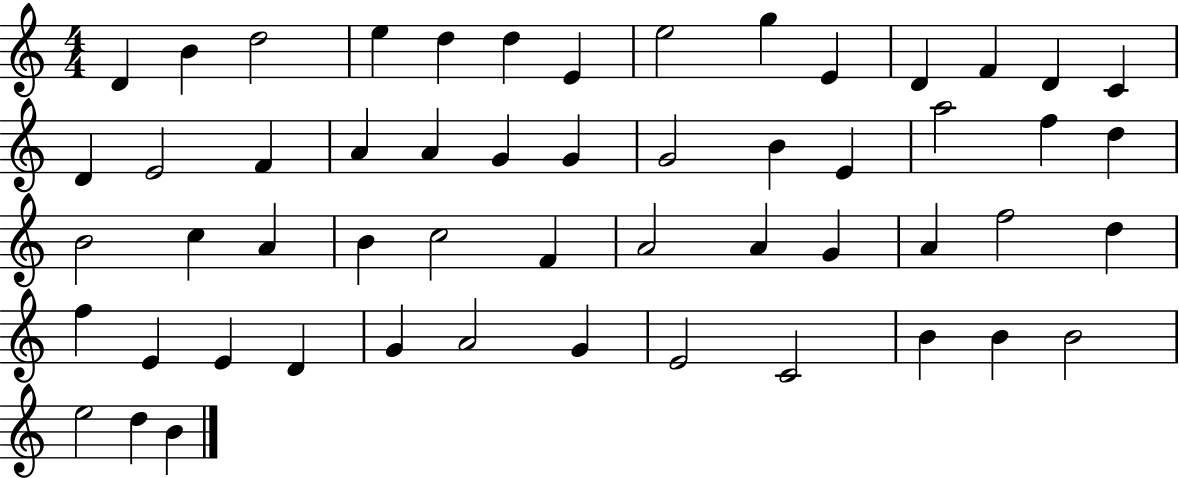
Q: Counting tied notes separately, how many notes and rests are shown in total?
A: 54